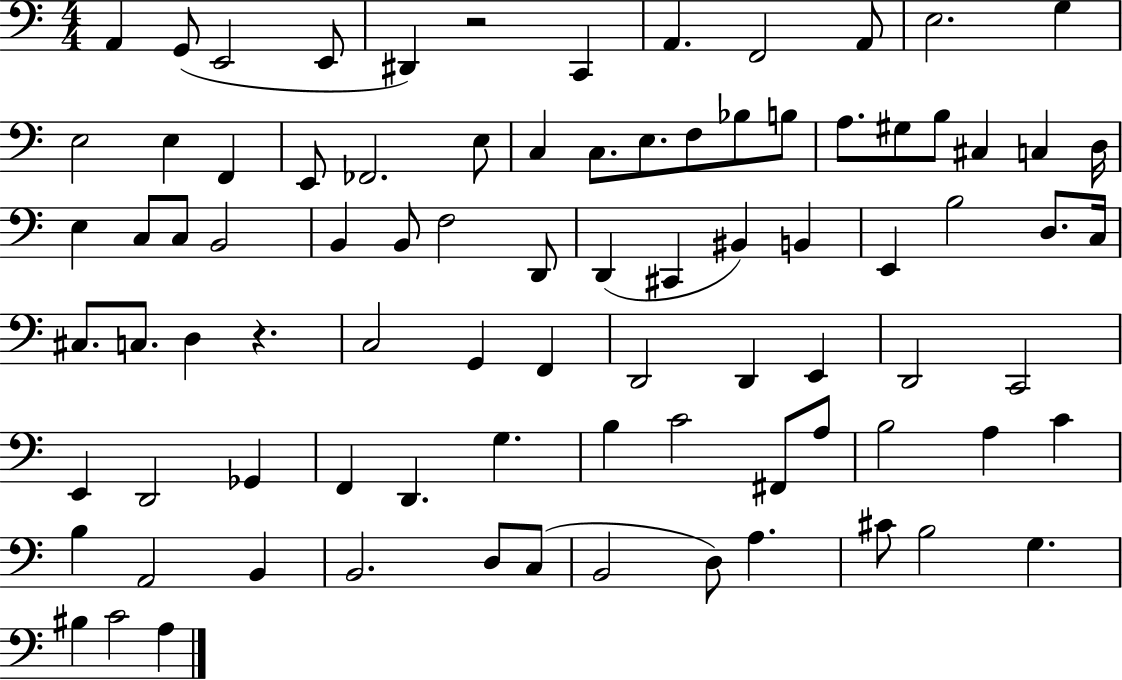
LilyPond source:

{
  \clef bass
  \numericTimeSignature
  \time 4/4
  \key c \major
  a,4 g,8( e,2 e,8 | dis,4) r2 c,4 | a,4. f,2 a,8 | e2. g4 | \break e2 e4 f,4 | e,8 fes,2. e8 | c4 c8. e8. f8 bes8 b8 | a8. gis8 b8 cis4 c4 d16 | \break e4 c8 c8 b,2 | b,4 b,8 f2 d,8 | d,4( cis,4 bis,4) b,4 | e,4 b2 d8. c16 | \break cis8. c8. d4 r4. | c2 g,4 f,4 | d,2 d,4 e,4 | d,2 c,2 | \break e,4 d,2 ges,4 | f,4 d,4. g4. | b4 c'2 fis,8 a8 | b2 a4 c'4 | \break b4 a,2 b,4 | b,2. d8 c8( | b,2 d8) a4. | cis'8 b2 g4. | \break bis4 c'2 a4 | \bar "|."
}